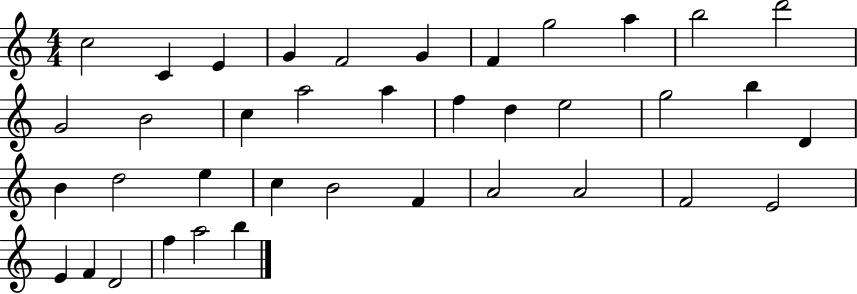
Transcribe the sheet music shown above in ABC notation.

X:1
T:
M:4/4
L:1/8
K:C
c4 C2 E2 | G2 F4 G2 | F2 g4 a2 | b4 d'4 |
G4 B4 | c2 a4 a2 | f2 d2 e4 | g4 b2 D2 |
B2 d4 e2 | c2 B4 F2 | A4 A4 | F4 E4 |
E2 F2 D4 | f2 a4 b2 |]